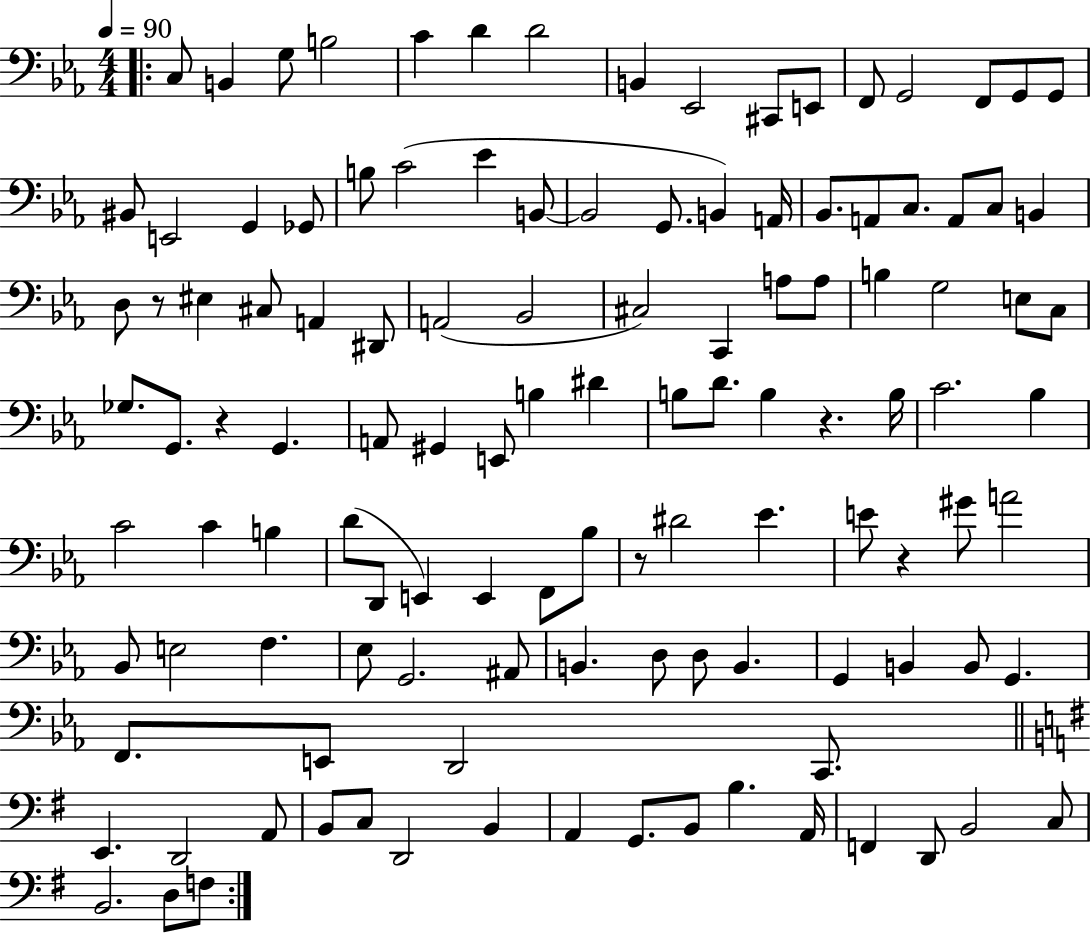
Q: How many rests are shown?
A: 5